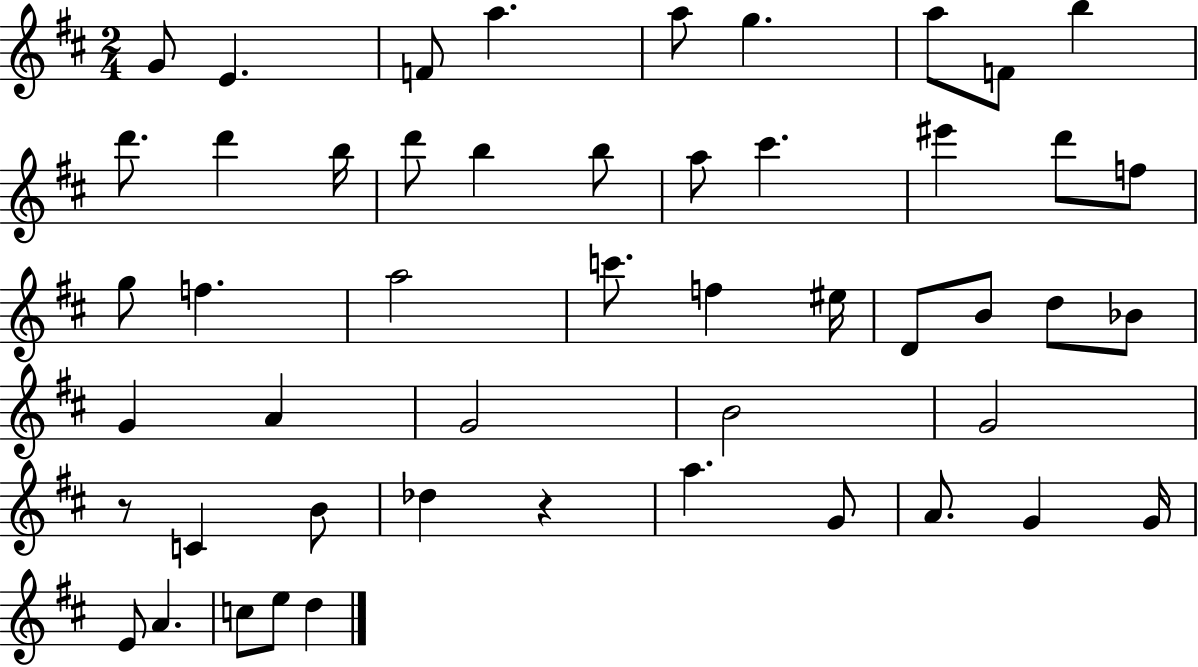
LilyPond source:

{
  \clef treble
  \numericTimeSignature
  \time 2/4
  \key d \major
  g'8 e'4. | f'8 a''4. | a''8 g''4. | a''8 f'8 b''4 | \break d'''8. d'''4 b''16 | d'''8 b''4 b''8 | a''8 cis'''4. | eis'''4 d'''8 f''8 | \break g''8 f''4. | a''2 | c'''8. f''4 eis''16 | d'8 b'8 d''8 bes'8 | \break g'4 a'4 | g'2 | b'2 | g'2 | \break r8 c'4 b'8 | des''4 r4 | a''4. g'8 | a'8. g'4 g'16 | \break e'8 a'4. | c''8 e''8 d''4 | \bar "|."
}